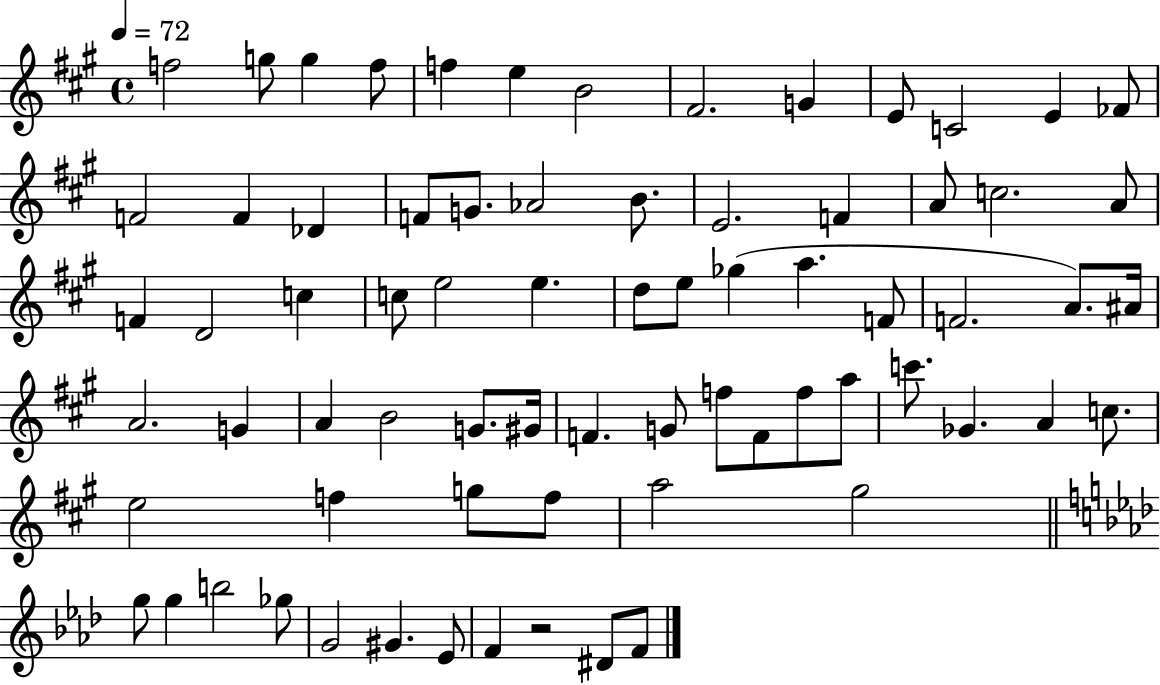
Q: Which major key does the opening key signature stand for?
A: A major